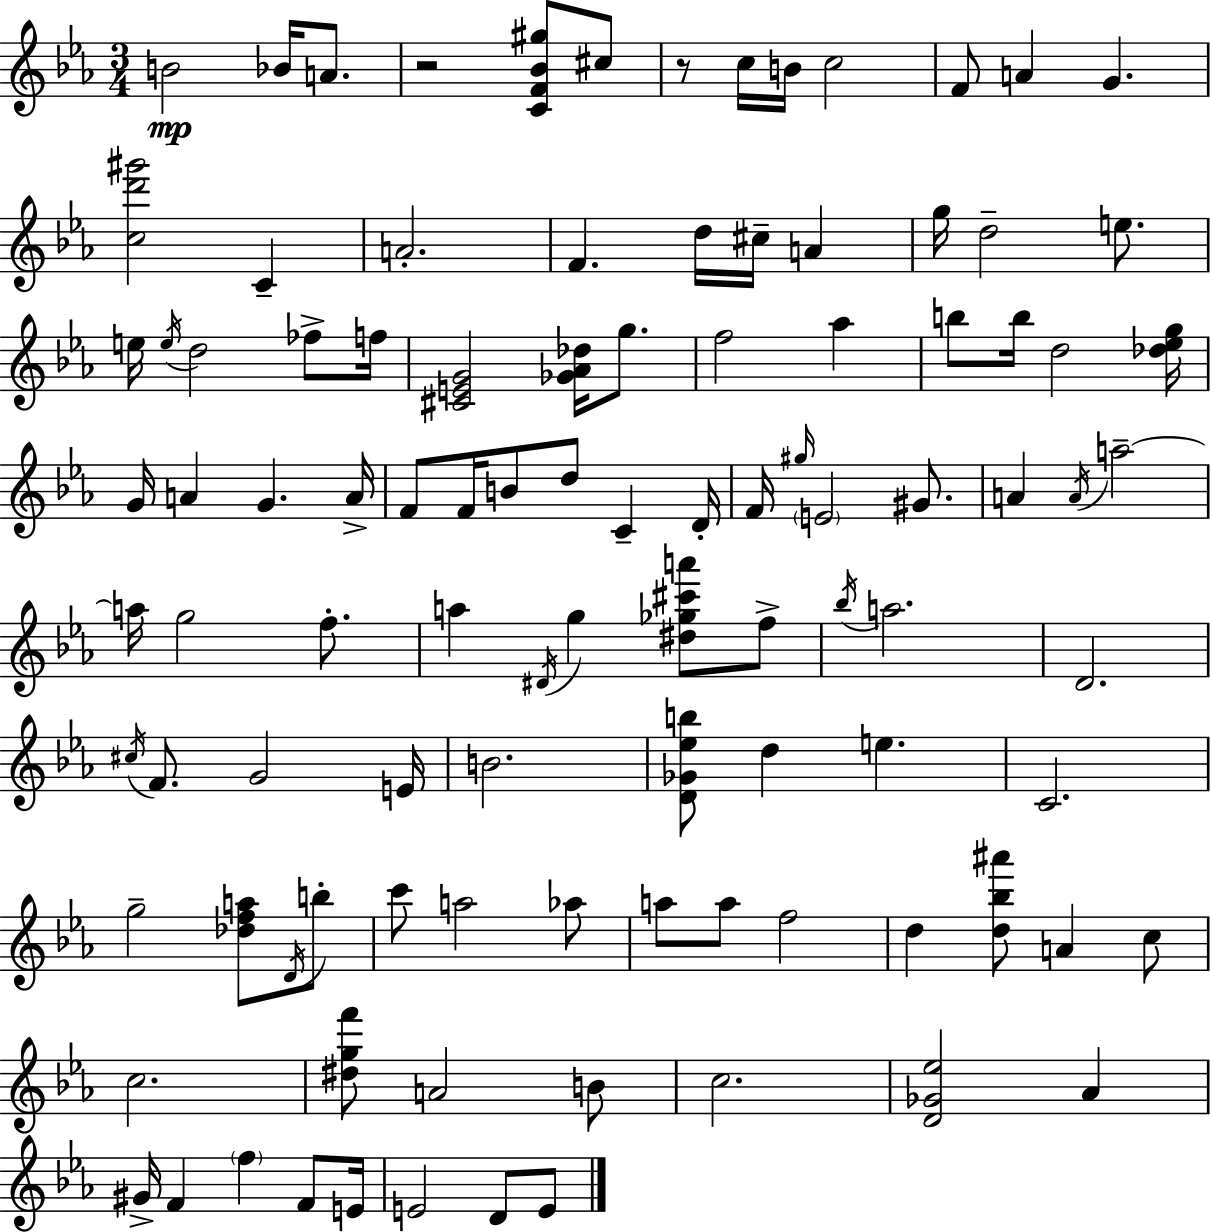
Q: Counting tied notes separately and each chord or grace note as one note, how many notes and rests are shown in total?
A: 103